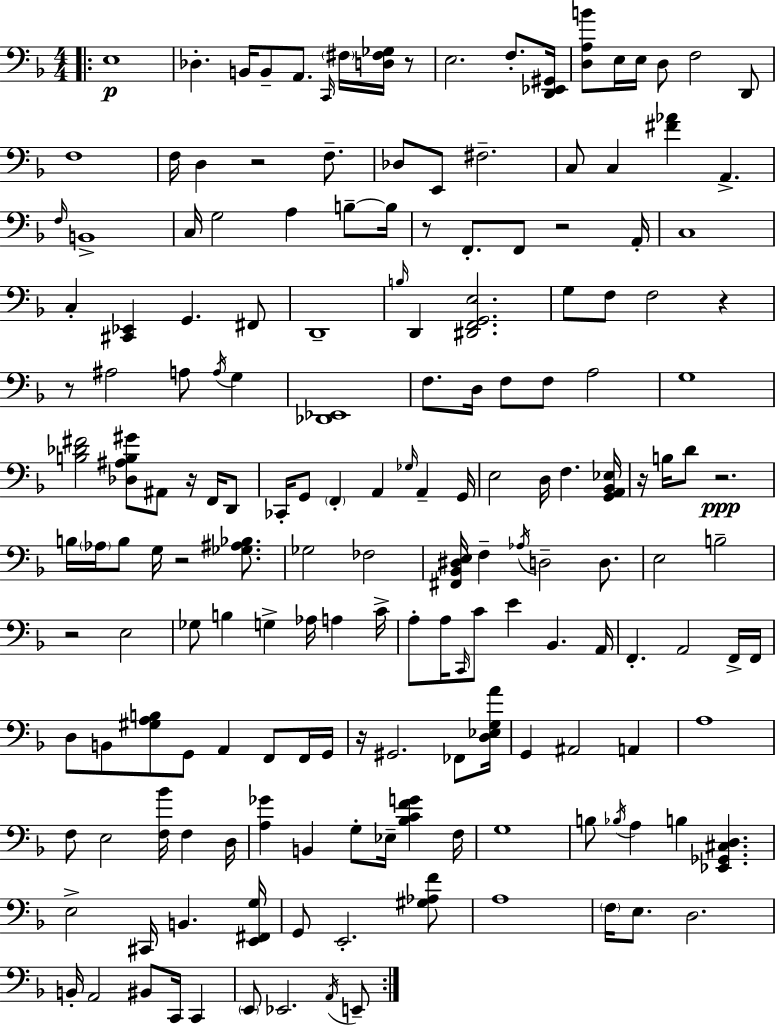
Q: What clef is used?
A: bass